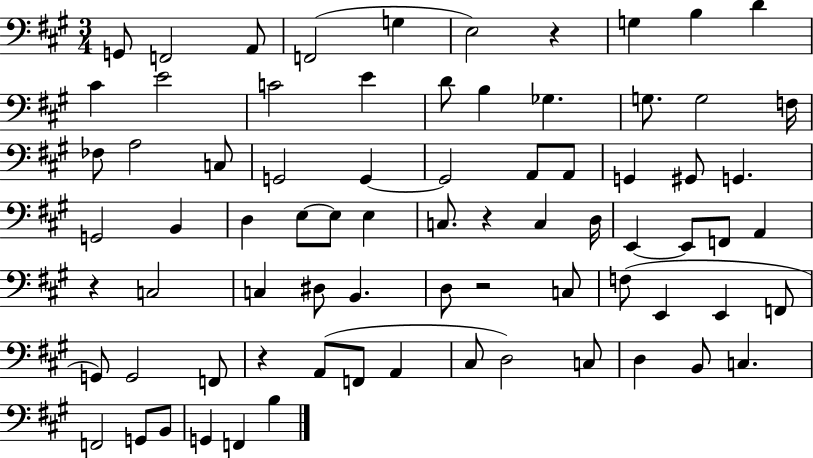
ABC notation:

X:1
T:
M:3/4
L:1/8
K:A clef=bass
=G,, =F,,4 A,, | (=F,,4 =G,2 | E,4) z2 | =G,2 B,2 D2 |
C2 E4 | =C4 E2 | D B,2 _G,3 | =G,3/2 =G,4 =F,/2 |
_F, A,4 =C, | =G,,4 =G,,2- | =G,,4 A,, A,, | =G,,2 ^G,, =G,,3 |
=G,,4 B,,2 | D,2 E,- E, E,2 | =C,3/2 z2 =C,2 D,/2 | E,,2- E,, =F,, A,,2 |
z2 =C,4 | =C,2 ^D, B,,3 | D, z4 =C, | (=F, E,,2 E,,2 =F,, |
=G,,) =G,,4 =F,, | z2 (A,, =F,, A,,2 | C, D,4) =C, | D,2 B,, =C,3 |
=F,,4 =G,, B,, | =G,,2 =F,,2 B,2 |]